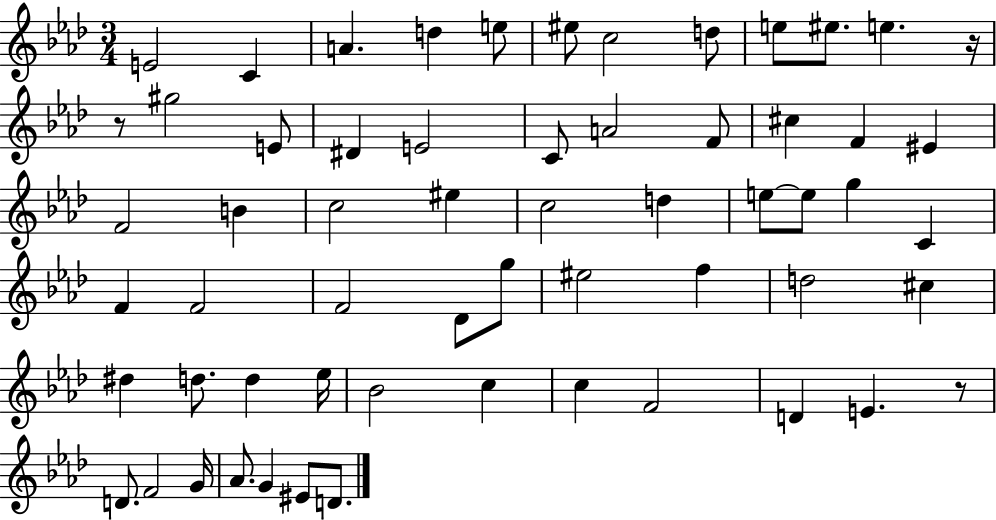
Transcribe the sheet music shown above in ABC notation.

X:1
T:
M:3/4
L:1/8
K:Ab
=E4 C2 | =A3 =d2 =e | ^e c4 =d | =e ^e3/2 =e3 z/2 |
z ^g4 =E | ^D2 =E4 | C =A4 F | ^c2 F2 ^E2 |
F4 =B2 | c4 ^e2 | c4 =d2 | =e- =e g2 C2 |
F2 F4 | F4 D g | ^e4 f2 | =d4 ^c2 |
^d2 =d3/2 =d2 e/2 | B4 c2 | c2 F4 | =D2 =E3 z |
=D3/2 F4 G/2 | A3/2 G2 ^E =D3/2 |]